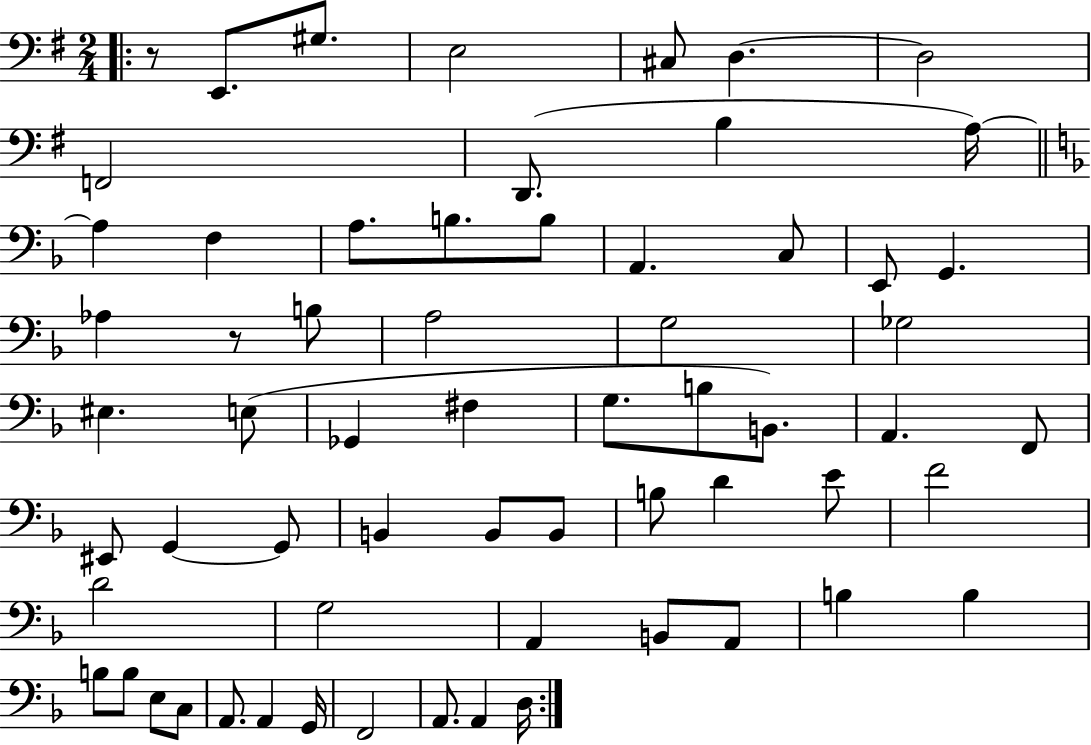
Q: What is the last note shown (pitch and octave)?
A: D3